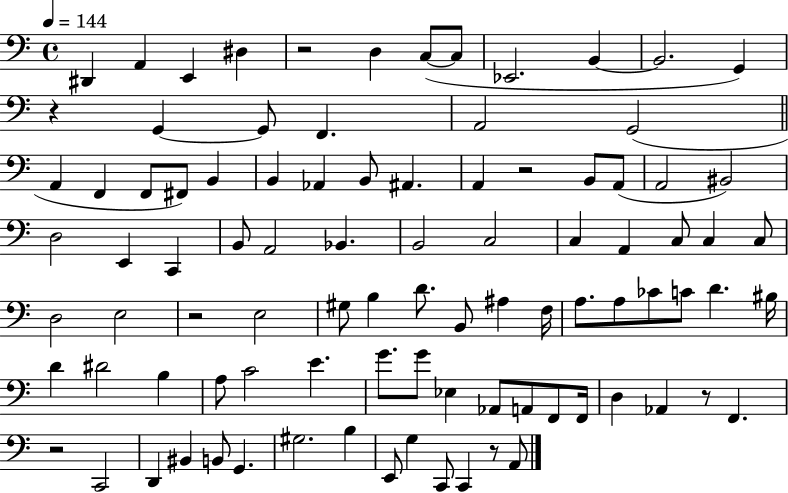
X:1
T:
M:C
L:1/8
Q:1/4=144
K:C clef=bass
^D,,2 A,,2 E,,2 ^D,2 | z4 D,2 (C,- C, | _E,,6 B,,2- | B,,6 G,,2) |
z2 G,,2- G,, F,,3 | A,,4 (G,,4 ||
K:Am clef=bass
A,,2 F,,2 F,, ^F,,) B,,2 | B,,2 _A,,2 B,, ^A,,3 | A,,2 z4 B,, (A,, | A,,4 ^B,,4) |
D,4 E,,2 C,,2 | B,, A,,4 _B,,3 | B,,4 C,4 | C,2 A,,2 C, C,2 C, |
D,4 E,4 | z4 E,4 | ^G, B,2 D3/2 B,, ^A,2 F,/2 | A,3/2 A, _C =C D3 ^B,/2 |
D2 ^D4 B,2 | A, C4 E3 | G3/2 G _E,2 _A,, =A,, F,, F,,/2 | D,2 _A,,2 z F,,3 |
z4 C,,4 | D,,2 ^B,,2 =B,, G,,3 | ^G,6 B,2 | E,, G,2 C,, C,,2 z A,, |]